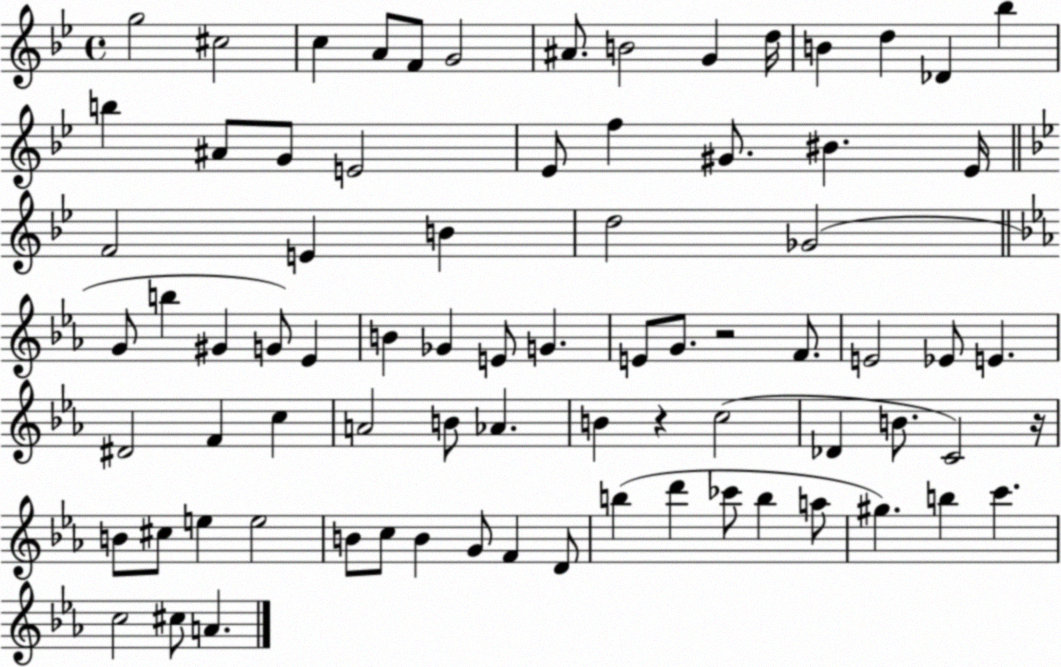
X:1
T:
M:C
L:1/8
K:Bb
g4 ^c4 | c2 A F G4 | ^A3/2 =B4 G2 d/2 | =B2 d2 _D2 _b2 |
=b2 ^A G =E4 | E f2 ^G3/2 ^B3 E/2 ||
K:Gm
F4 =E2 =B2 | d4 (_G4 ||
K:Eb
G =b2 ^G2 =G) E2 | =B2 _G2 =E =G3 | =E G3/2 z4 F3/2 | =E4 _E =E3 |
^D4 F2 c2 | =A4 =B _A3 | =B2 z2 (c4 | _D2 =B3/2 C4) z/2 |
=B ^c =e2 =e4 | =B c =B2 G F2 D | (=b2 d'2 _c' =b2 =a | ^g3) =b2 c'3 |
c4 ^c =A3 |]